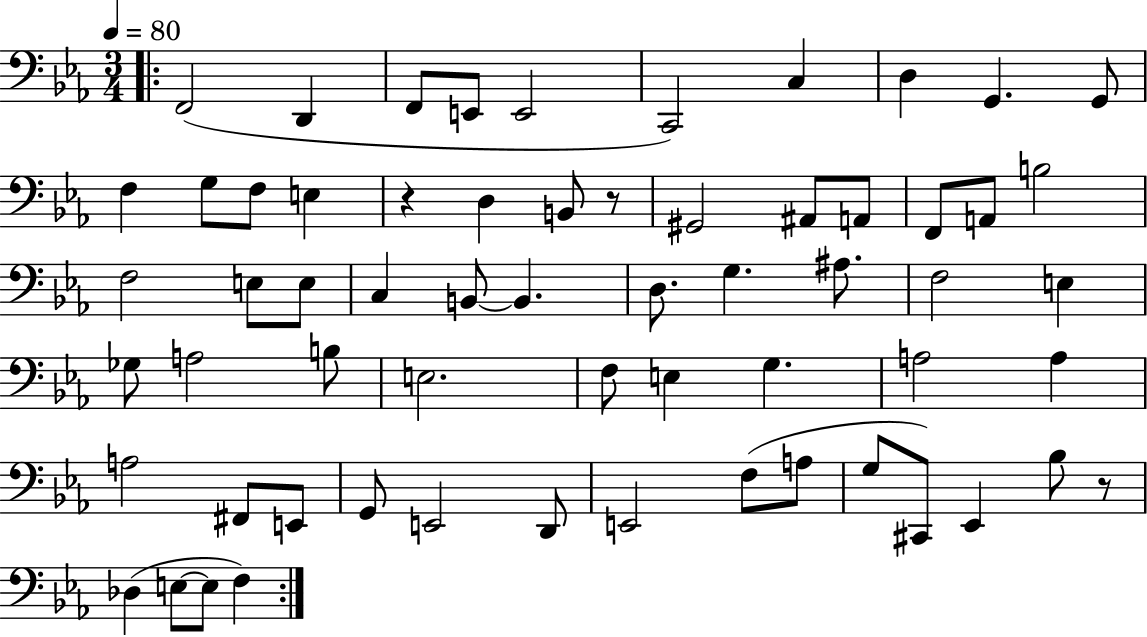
F2/h D2/q F2/e E2/e E2/h C2/h C3/q D3/q G2/q. G2/e F3/q G3/e F3/e E3/q R/q D3/q B2/e R/e G#2/h A#2/e A2/e F2/e A2/e B3/h F3/h E3/e E3/e C3/q B2/e B2/q. D3/e. G3/q. A#3/e. F3/h E3/q Gb3/e A3/h B3/e E3/h. F3/e E3/q G3/q. A3/h A3/q A3/h F#2/e E2/e G2/e E2/h D2/e E2/h F3/e A3/e G3/e C#2/e Eb2/q Bb3/e R/e Db3/q E3/e E3/e F3/q